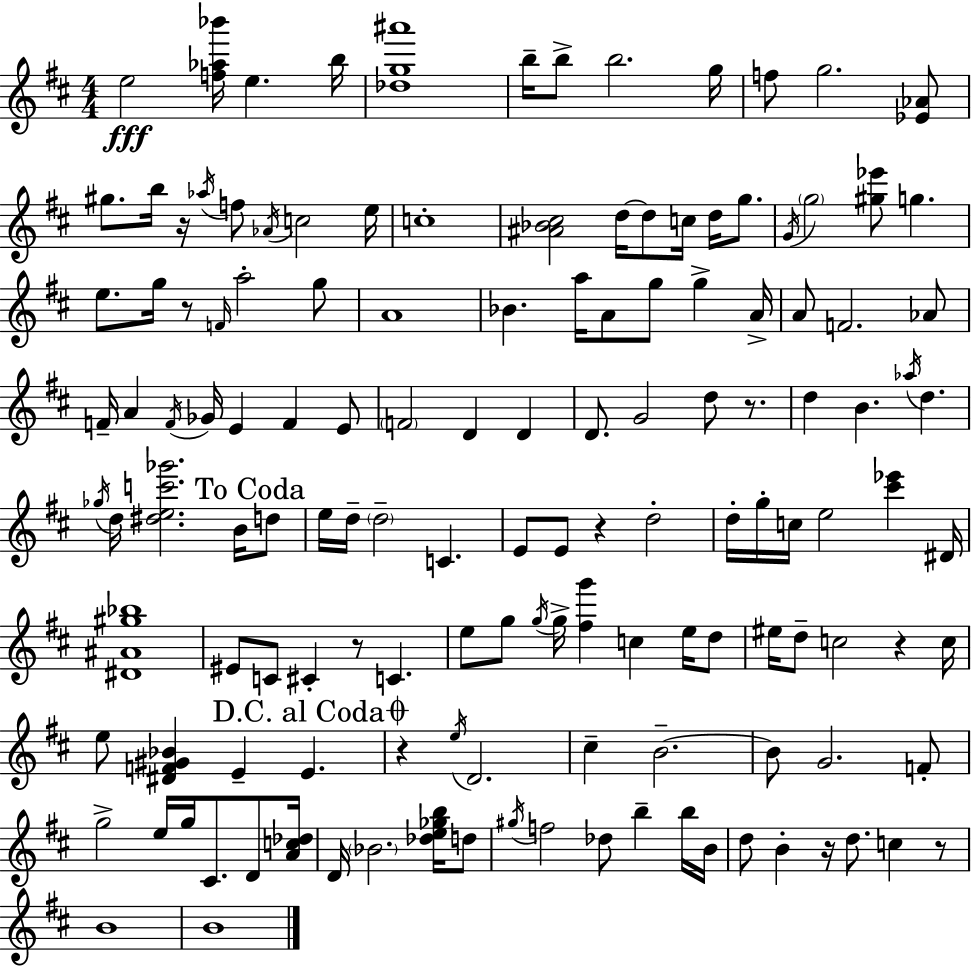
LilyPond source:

{
  \clef treble
  \numericTimeSignature
  \time 4/4
  \key d \major
  e''2\fff <f'' aes'' bes'''>16 e''4. b''16 | <des'' g'' ais'''>1 | b''16-- b''8-> b''2. g''16 | f''8 g''2. <ees' aes'>8 | \break gis''8. b''16 r16 \acciaccatura { aes''16 } f''8 \acciaccatura { aes'16 } c''2 e''16 | c''1-. | <ais' bes' cis''>2 d''16~ d''8 c''16 d''16 g''8. | \acciaccatura { g'16 } \parenthesize g''2 <gis'' ees'''>8 g''4. | \break e''8. g''16 r8 \grace { f'16 } a''2-. g''8 | a'1 | bes'4. a''16 a'8 g''8 g''4-> a'16-> | a'8 f'2. aes'8 | \break f'16-- a'4 \acciaccatura { f'16 } ges'16 e'4 f'4 e'8 | \parenthesize f'2 d'4 d'4 | d'8. g'2 d''8 r8. | d''4 b'4. \acciaccatura { aes''16 } d''4. | \break \acciaccatura { ges''16 } d''16 <dis'' e'' c''' ges'''>2. b'16 d''8 | \once \override Score.RehearsalMark.break-visibility = #begin-of-line-invisible \once \override Score.RehearsalMark.self-alignment-X = #RIGHT \mark "To Coda" e''16 d''16-- \parenthesize d''2-- c'4. | e'8 e'8 r4 d''2-. | d''16-. g''16-. c''16 e''2 <cis''' ees'''>4 dis'16 | \break <dis' ais' gis'' bes''>1 | eis'8 c'8 cis'4-. r8 c'4. | e''8 g''8 \acciaccatura { g''16 } g''16-> <fis'' g'''>4 c''4 e''16 d''8 | eis''16 d''8-- c''2 r4 c''16 | \break e''8 <dis' f' gis' bes'>4 e'4-- e'4. | \once \override Score.RehearsalMark.break-visibility = #begin-of-line-invisible \once \override Score.RehearsalMark.self-alignment-X = #RIGHT \mark "D.C. al Coda" <>^\markup { \musicglyph "scripts.coda" } r4 \acciaccatura { e''16 } d'2. | cis''4-- b'2.--~ | b'8 g'2. f'8-. | \break g''2-> e''16 g''16 cis'8. d'8 <a' c'' des''>16 | d'16 \parenthesize bes'2. <des'' e'' ges'' b''>16 d''8 | \acciaccatura { gis''16 } f''2 des''8 b''4-- b''16 b'16 | d''8 b'4-. r16 d''8. c''4 r8 | \break b'1 | b'1 | \bar "|."
}